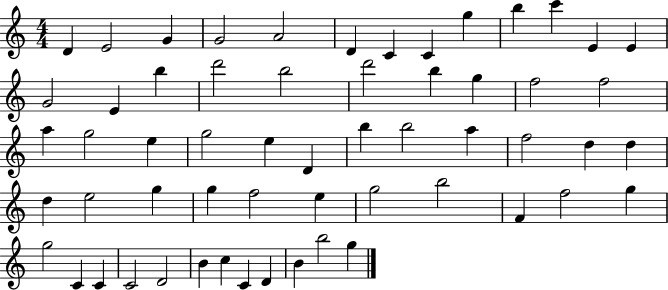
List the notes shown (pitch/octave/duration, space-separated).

D4/q E4/h G4/q G4/h A4/h D4/q C4/q C4/q G5/q B5/q C6/q E4/q E4/q G4/h E4/q B5/q D6/h B5/h D6/h B5/q G5/q F5/h F5/h A5/q G5/h E5/q G5/h E5/q D4/q B5/q B5/h A5/q F5/h D5/q D5/q D5/q E5/h G5/q G5/q F5/h E5/q G5/h B5/h F4/q F5/h G5/q G5/h C4/q C4/q C4/h D4/h B4/q C5/q C4/q D4/q B4/q B5/h G5/q